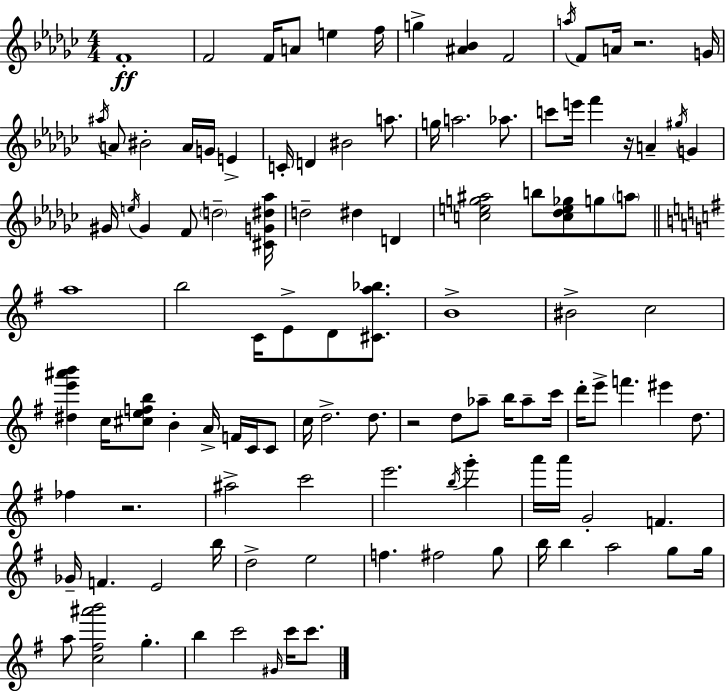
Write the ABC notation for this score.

X:1
T:
M:4/4
L:1/8
K:Ebm
!ff!.F8 | F4 F/2 =A =e2 f/2 | !accent!=g2 [^AB]2 F4 | {/=a/2} F =A/2 z6 =G/2 |
{/^a/2} =A .^B4 =A/2 =G/2 !accent!=E2 | .=C/2 =D2 ^B4 =a3/2 | =g/2 =a6 _a3/2 | =c' =e'/2 f'2 z/2 !tenuto!=A2 {/^g/2} =G2 |
^G/2 {/=e/2} ^G2 F !tenuto!=d4 [^C=G^da]/2 | !tenuto!=d4 ^d2 =D2 | [=c=e=g^a]4 =b [=cd=e_g] =g =a ||
K:G
a8 | b4 C/2 !accent!E D [^Ca_b]3/2 | !accent!B8 | !accent!^B4 c4 |
[^de'^a'b']2 c/2 [^ce=fb] .B2 !accent!=A/2 =F/2 =C/2 =C | c/2 !accent!d6 d3/2 | z4 d !tenuto!_a b/2 !tenuto!_a c'/2 | .d'/2 !accent!e' =f'3 ^e'2 d3/2 |
_f2 z6 | !accent!^a4 c'4 | e'6 {/b/2} .g'2 | a'/2 a'/2 .G4 =F3 |
!tenuto!_G/2 =F3 E4 b/2 | !accent!d4 e4 | =f3 ^f4 g | b/2 b2 a4 g g/2 |
a [cf^a'b']4 .g3 | b2 c'4 {^G/2} c'/2 c'3/2 |]